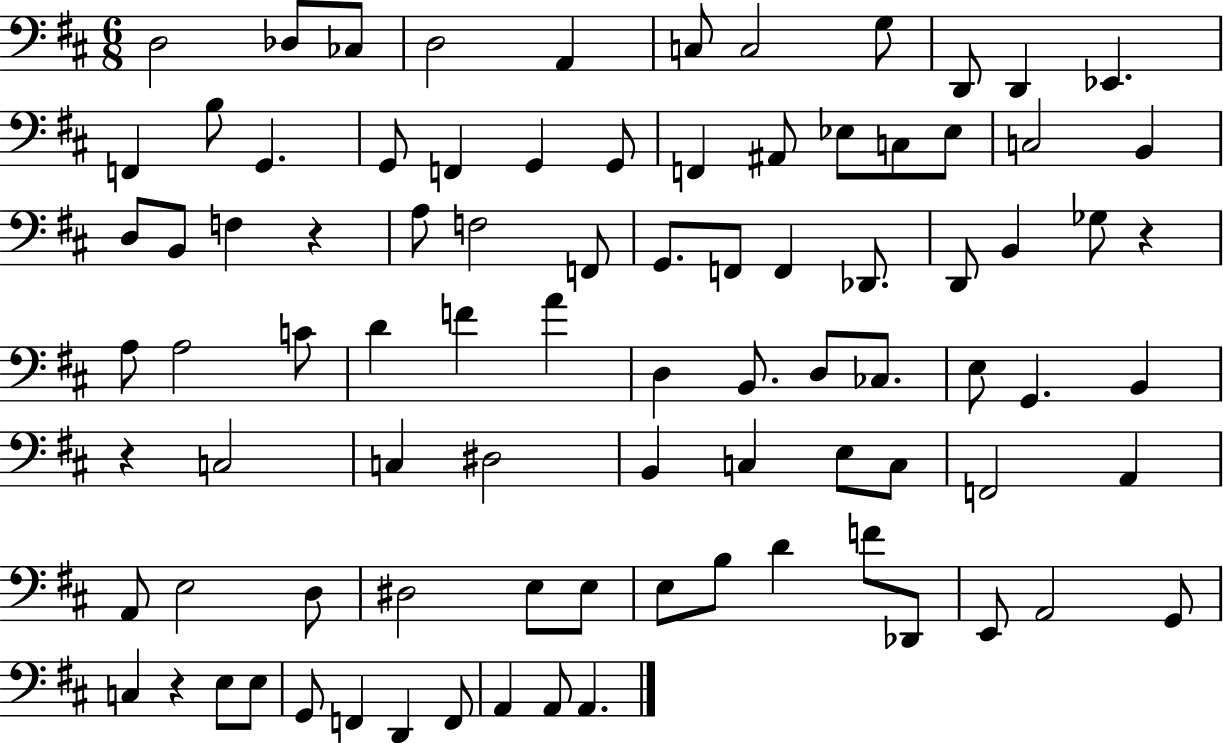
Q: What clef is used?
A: bass